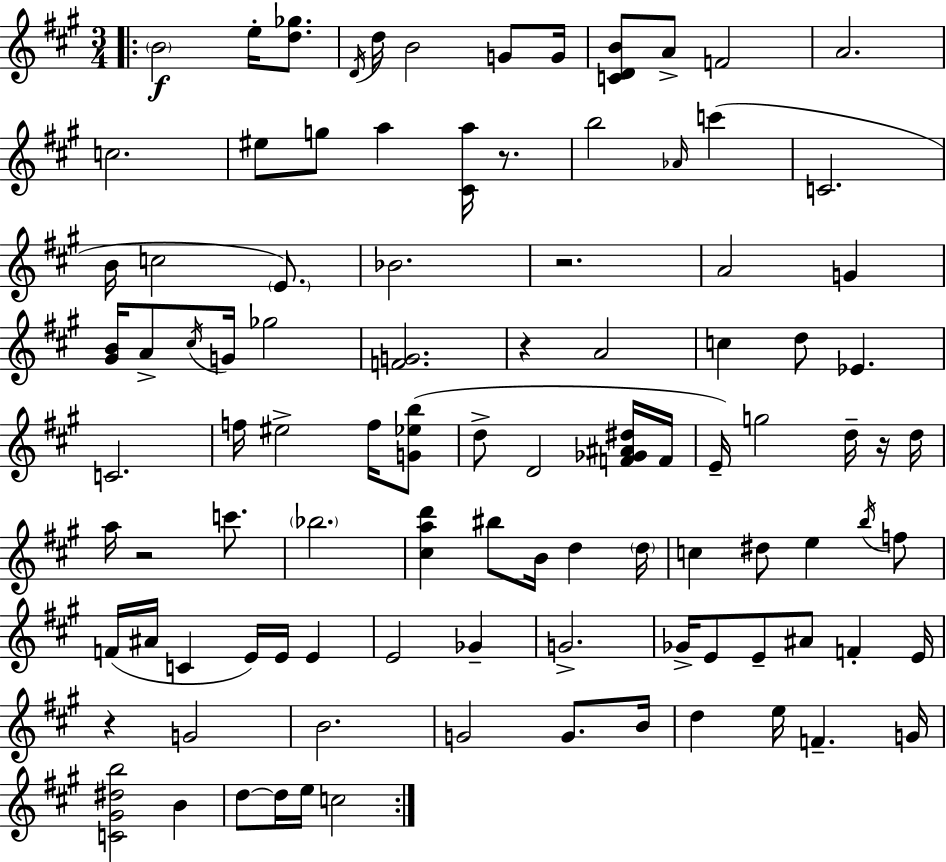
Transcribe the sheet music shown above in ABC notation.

X:1
T:
M:3/4
L:1/8
K:A
|: !f!B4 .e/2 [d_g]3/2 | {/D/2} d/2 B4 =G =G/2 | [=CDB] !accent!A =F4 | A6 |
=c6 | ^e =g a2 [Ca]/2 z3/2 | b4 {_A/2} (=c'2 | =C6 |
B/2 =c4 E3/2) | _B6 | z6 | A4 =G2 |
[GB]/2 !accent!A {/c/2} =G/2 _g4 | [=F=G]6 | z2 A4 | =c2 d _E3 |
=C6 | =f/2 !accent!^e4 =f/2 ([=G_eb] | !accent!d D4 [=F_G^A^d]/2 =F/2 | !tenuto!E/2) =g4 !tenuto!d/2 z/2 d/2 |
a/2 z4 =c'3/2 | _b6 | [cad']2 ^b =B/2 d2 d/2 | =c2 ^d e2 {/b/2} =f |
(=F/2 ^A/2 =C2 E/2) E/2 E2 | E4 !tenuto!_G2 | !accent!=G6 | !accent!_G/2 E !tenuto!E ^A .=F2 E/2 |
z2 =G4 | B6 | =G4 =G3/2 B/2 | d2 e/2 !tenuto!=F3 =G/2 |
[=CG^db]4 B2 | d- d/2 e/2 =c4 :|